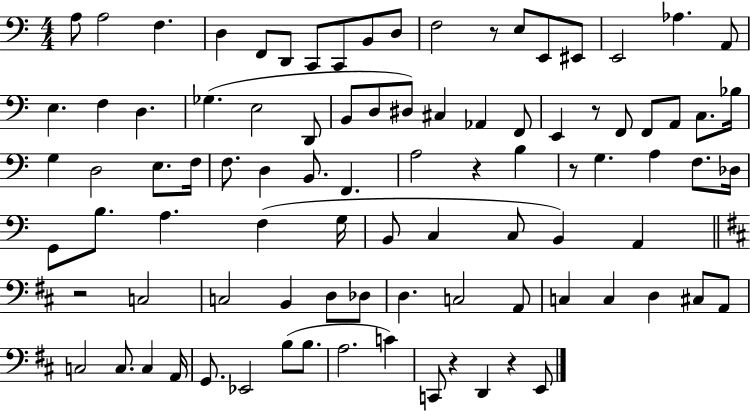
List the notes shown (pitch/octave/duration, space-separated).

A3/e A3/h F3/q. D3/q F2/e D2/e C2/e C2/e B2/e D3/e F3/h R/e E3/e E2/e E#2/e E2/h Ab3/q. A2/e E3/q. F3/q D3/q. Gb3/q. E3/h D2/e B2/e D3/e D#3/e C#3/q Ab2/q F2/e E2/q R/e F2/e F2/e A2/e C3/e. Bb3/s G3/q D3/h E3/e. F3/s F3/e. D3/q B2/e. F2/q. A3/h R/q B3/q R/e G3/q. A3/q F3/e. Db3/s G2/e B3/e. A3/q. F3/q G3/s B2/e C3/q C3/e B2/q A2/q R/h C3/h C3/h B2/q D3/e Db3/e D3/q. C3/h A2/e C3/q C3/q D3/q C#3/e A2/e C3/h C3/e. C3/q A2/s G2/e. Eb2/h B3/e B3/e. A3/h. C4/q C2/e R/q D2/q R/q E2/e